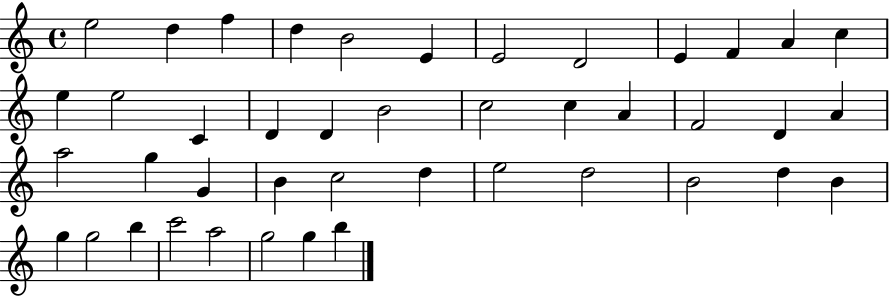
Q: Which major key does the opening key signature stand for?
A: C major